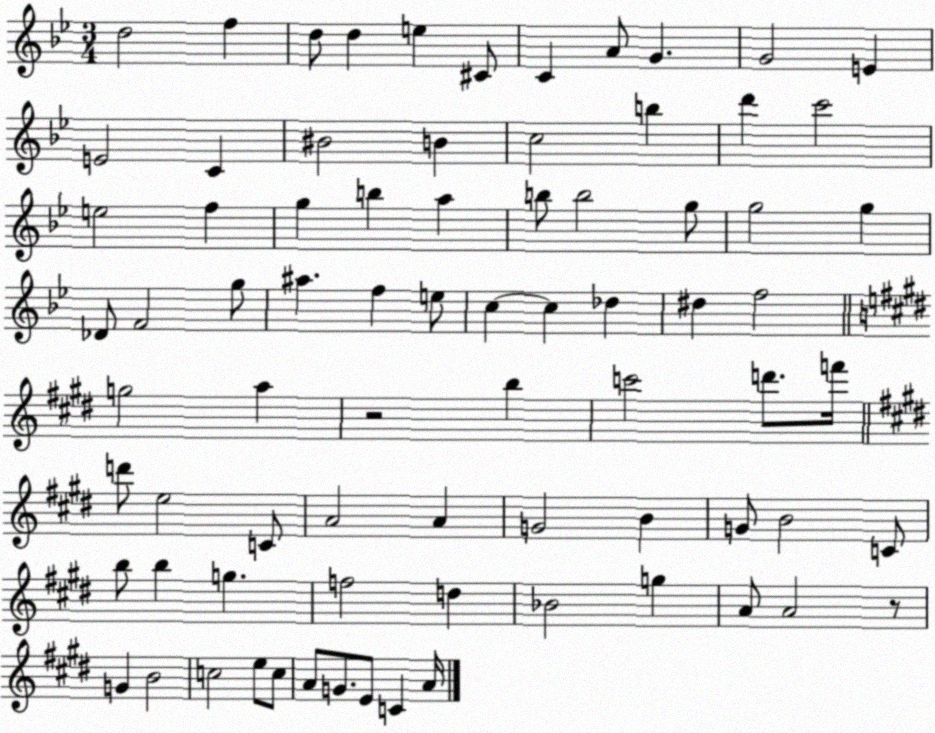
X:1
T:
M:3/4
L:1/8
K:Bb
d4 f2 | d d2 =e2 ^C | C2 A G3 | G4 =E2 |
=E4 C2 | ^B4 =B2 | c4 =b2 | d'2 c'4 |
=e4 f2 | g2 =b2 a2 | =b =b4 g | g4 g2 |
_D F4 g | ^a3 f2 =e | c2- c2 _d2 | ^d2 f4 ||
K:E
=g4 a2 | z4 b2 | =c'4 =d'3/2 =f'/2 ||
K:E
=d' e4 =C | A4 A2 | =G4 B2 | =G B4 =C |
b b2 =g3 | =f4 =d2 | _B4 =g2 | A A4 z |
=G2 B4 | =c4 e =c | A =G3/2 E =C2 A/2 |]